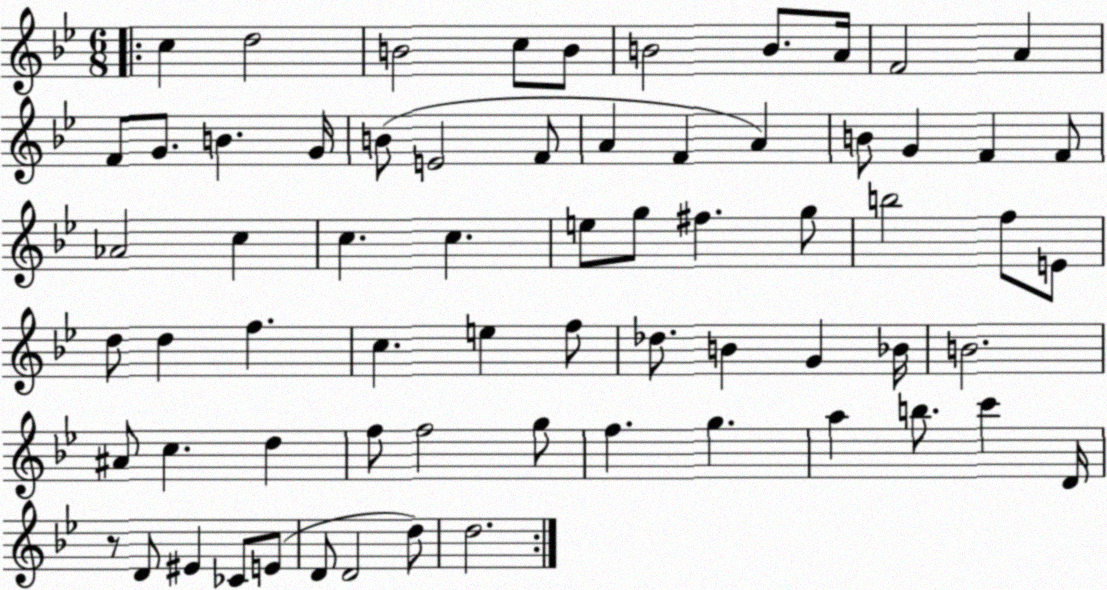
X:1
T:
M:6/8
L:1/8
K:Bb
|: c2 d4 | =B4 c =B | =B4 =B3/2 A/2 | F4 A2 |
F G3/2 =B3 G/2 | (=B =E4 F | A2 F2 A2) | =B G2 F2 F |
_A4 c2 | c3 c3 | =e g ^f3 g | =b4 f =E |
d d2 f3 | c3 =e2 f | _d3/2 =B2 G2 _B/2 | =B6 |
^A c3 d2 | f f4 g | f3 g3 | a2 =b3/2 c'2 D/2 |
z D ^E2 _C (=E | D D4 d) | d6 :|